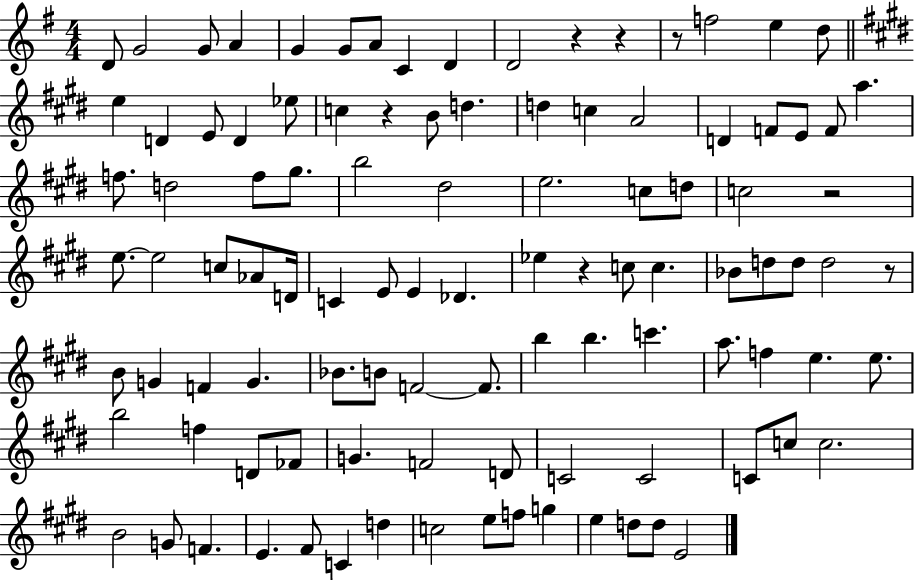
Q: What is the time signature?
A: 4/4